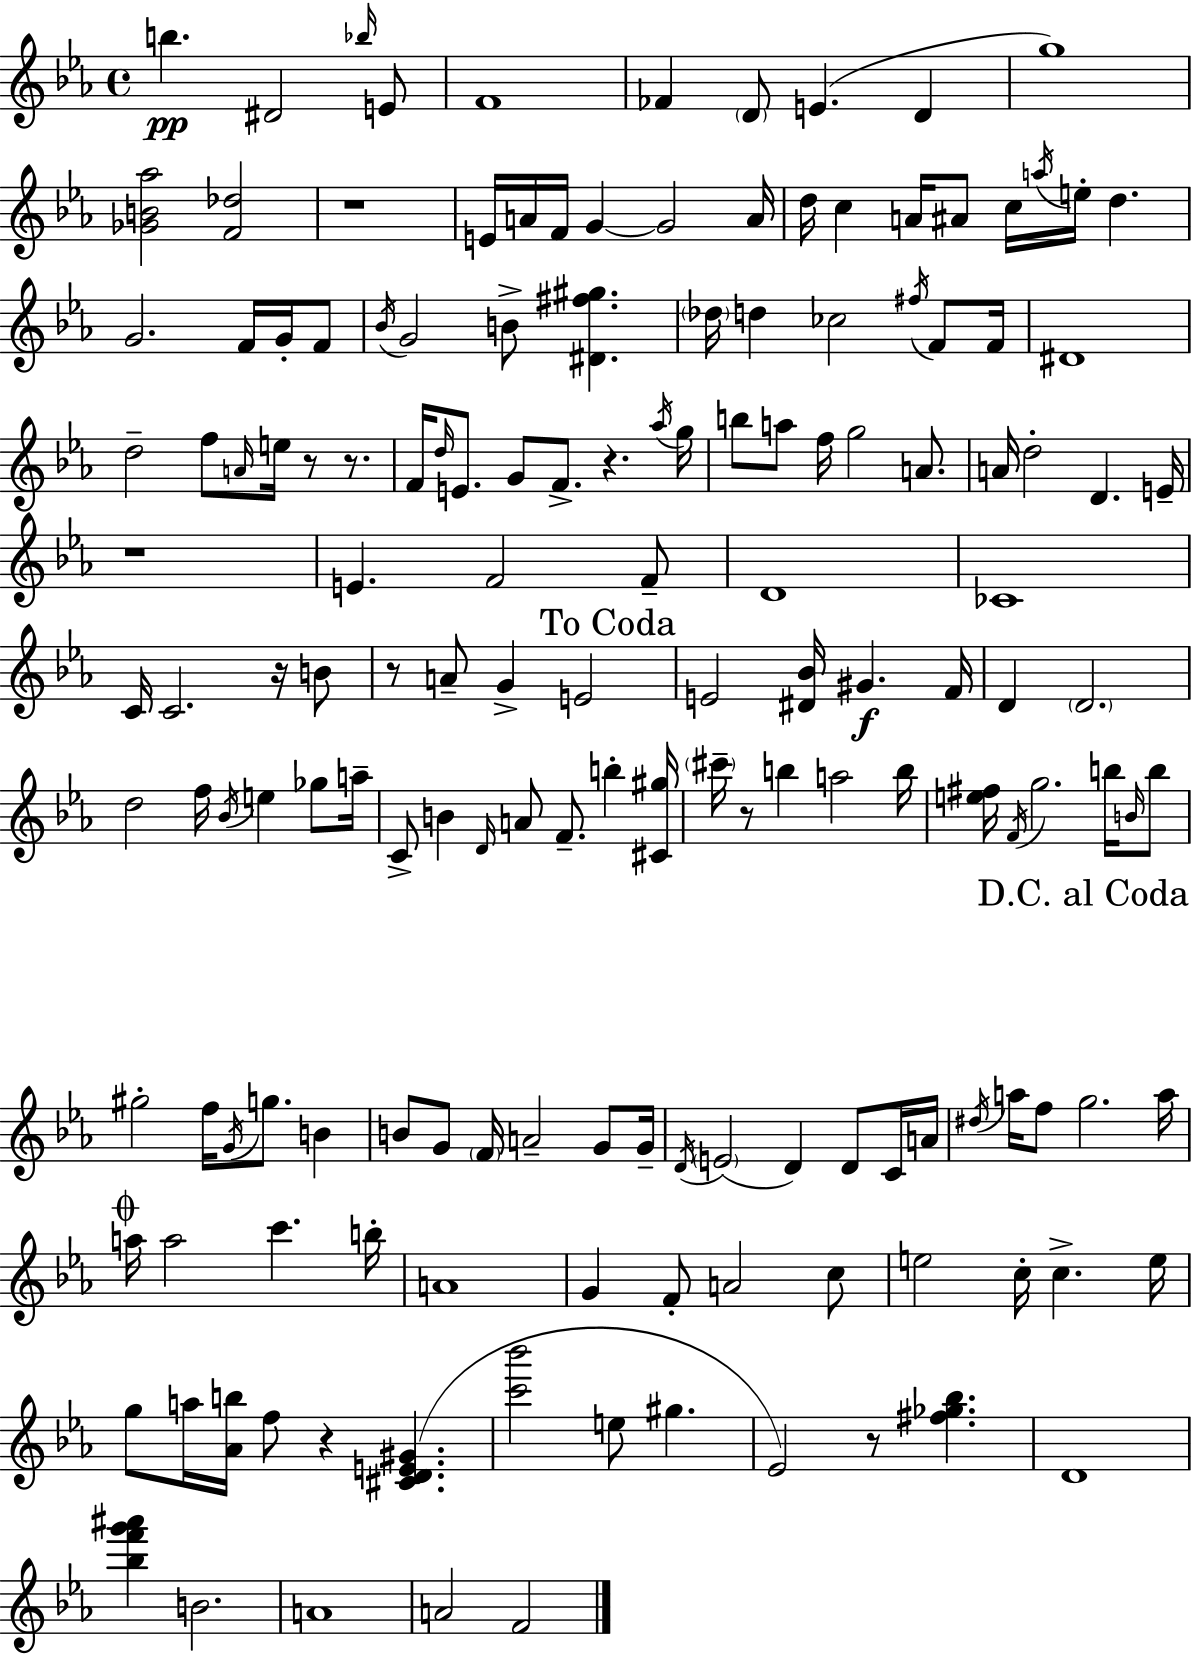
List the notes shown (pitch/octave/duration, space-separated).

B5/q. D#4/h {Bb5/s} E4/e F4/w Fb4/q D4/e E4/q. D4/q G5/w [Gb4,B4,Ab5]/h [F4,Db5]/h R/w E4/s A4/s F4/s G4/q G4/h A4/s D5/s C5/q A4/s A#4/e C5/s {A5/s} E5/s D5/q. G4/h. F4/s G4/s F4/e {Bb4/s} G4/h B4/e [D#4,F#5,G#5]/q. Db5/s D5/q Cb5/h {F#5/s} F4/e F4/s D#4/w D5/h F5/e {A4/s} E5/s R/e R/e. F4/s {D5/s} E4/e. G4/e F4/e. R/q. {Ab5/s} G5/s B5/e A5/e F5/s G5/h A4/e. A4/s D5/h D4/q. E4/s R/w E4/q. F4/h F4/e D4/w Cb4/w C4/s C4/h. R/s B4/e R/e A4/e G4/q E4/h E4/h [D#4,Bb4]/s G#4/q. F4/s D4/q D4/h. D5/h F5/s {Bb4/s} E5/q Gb5/e A5/s C4/e B4/q {D4/s} A4/e F4/e. B5/q [C#4,G#5]/s C#6/s R/e B5/q A5/h B5/s [E5,F#5]/s {F4/s} G5/h. B5/s {B4/s} B5/e G#5/h F5/s {G4/s} G5/e. B4/q B4/e G4/e F4/s A4/h G4/e G4/s {D4/s} E4/h D4/q D4/e C4/s A4/s {D#5/s} A5/s F5/e G5/h. A5/s A5/s A5/h C6/q. B5/s A4/w G4/q F4/e A4/h C5/e E5/h C5/s C5/q. E5/s G5/e A5/s [Ab4,B5]/s F5/e R/q [C#4,D4,E4,G#4]/q. [C6,Bb6]/h E5/e G#5/q. Eb4/h R/e [F#5,Gb5,Bb5]/q. D4/w [Bb5,F6,G6,A#6]/q B4/h. A4/w A4/h F4/h